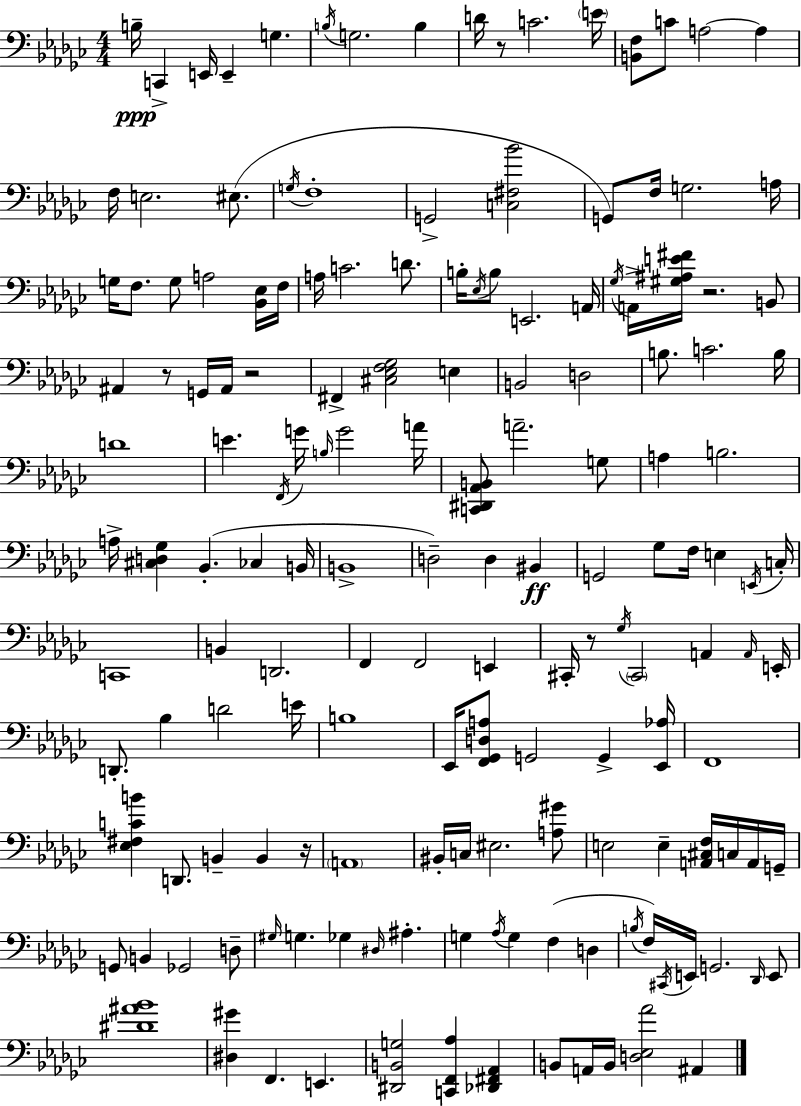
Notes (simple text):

B3/s C2/q E2/s E2/q G3/q. {B3/s} G3/h. B3/q D4/s R/e C4/h. E4/s [B2,F3]/e C4/e A3/h A3/q F3/s E3/h. E#3/e. {G3/s} F3/w G2/h [C3,F#3,Bb4]/h G2/e F3/s G3/h. A3/s G3/s F3/e. G3/e A3/h [Bb2,Eb3]/s F3/s A3/s C4/h. D4/e. B3/s {Eb3/s} B3/e E2/h. A2/s {Gb3/s} A2/s [G#3,A#3,E4,F#4]/s R/h. B2/e A#2/q R/e G2/s A#2/s R/h F#2/q [C#3,Eb3,F3,Gb3]/h E3/q B2/h D3/h B3/e. C4/h. B3/s D4/w E4/q. {F2/s} G4/s {B3/s} G4/h A4/s [C2,D#2,Ab2,B2]/e A4/h. G3/e A3/q B3/h. A3/s [C#3,D3,Gb3]/q Bb2/q. Cb3/q B2/s B2/w D3/h D3/q B#2/q G2/h Gb3/e F3/s E3/q {E2/s} C3/s C2/w B2/q D2/h. F2/q F2/h E2/q C#2/s R/e {Gb3/s} C#2/h A2/q {A2/s} E2/s D2/e. Bb3/q D4/h E4/s B3/w Eb2/s [F2,Gb2,D3,A3]/e G2/h G2/q [Eb2,Ab3]/s F2/w [Eb3,F#3,C4,B4]/q D2/e. B2/q B2/q R/s A2/w B#2/s C3/s E#3/h. [A3,G#4]/e E3/h E3/q [A2,C#3,F3]/s C3/s A2/s G2/s G2/e B2/q Gb2/h D3/e {G#3/s} G3/q. Gb3/q {D#3/s} A#3/q. G3/q {Ab3/s} G3/q F3/q D3/q {B3/s} F3/s {C#2/s} E2/s G2/h. {Db2/s} E2/e [D#4,A#4,Bb4]/w [D#3,G#4]/q F2/q. E2/q. [D#2,B2,G3]/h [C2,F2,Ab3]/q [Db2,F#2,Ab2]/q B2/e A2/s B2/s [D3,Eb3,Ab4]/h A#2/q